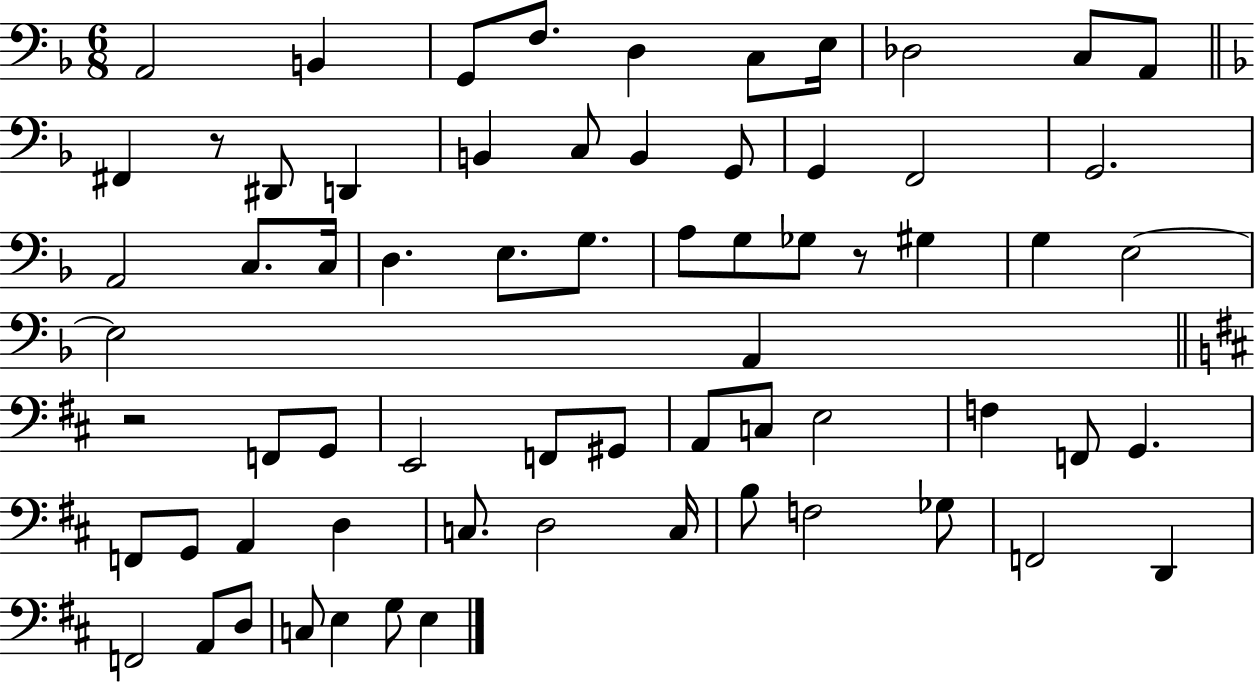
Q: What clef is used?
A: bass